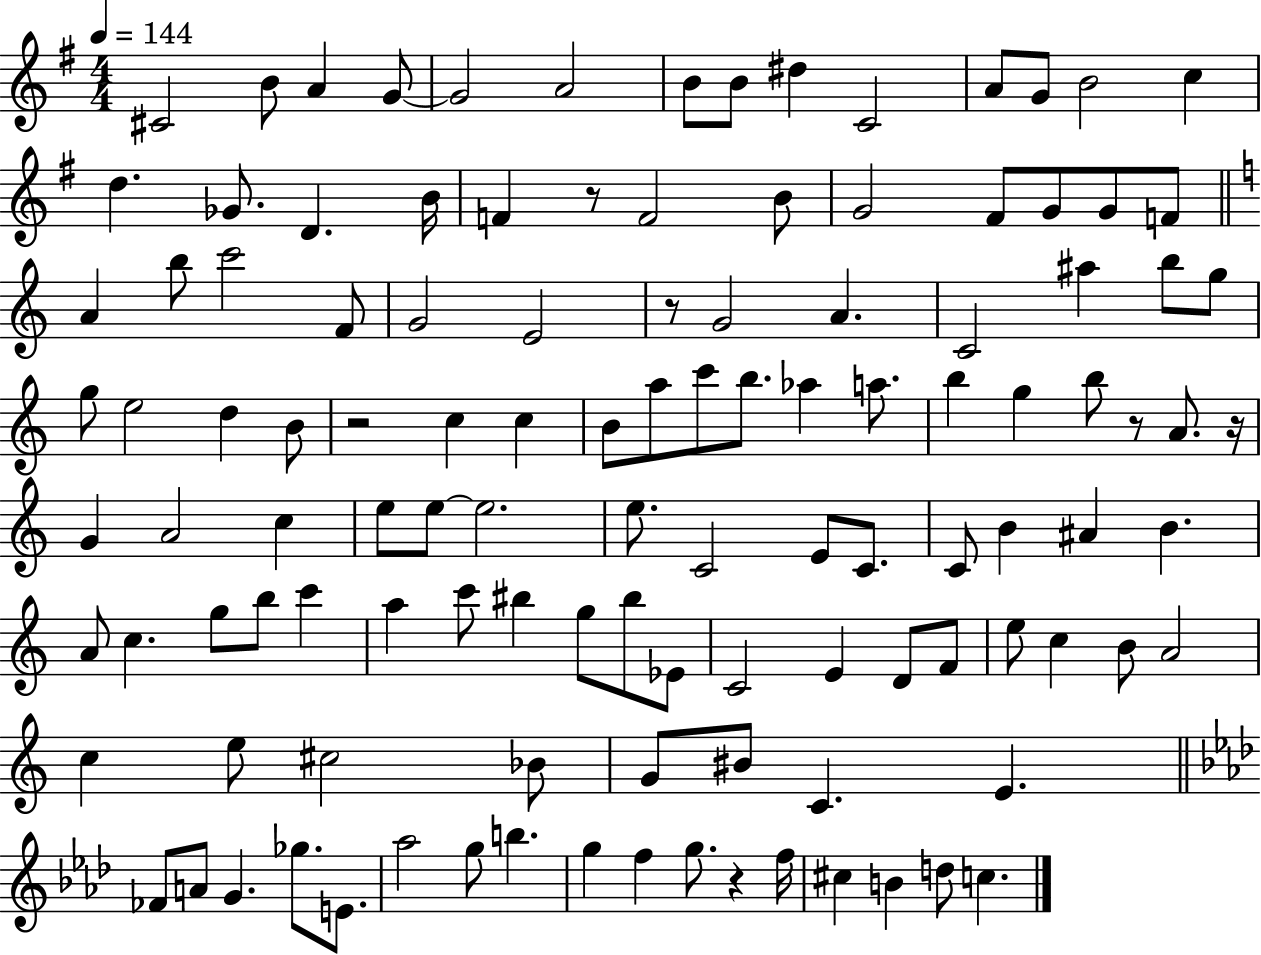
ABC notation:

X:1
T:
M:4/4
L:1/8
Q:1/4=144
K:G
^C4 B A2 G- | G4 A4 | B B ^d2 C4 | A G B4 c2 |
d3 _G3/2 D3 B/2 | =F2 z =F4 B | G4 F G G =F ||
K:C
A2 b c'4 F | G4 E4 | z G4 A3 | C4 ^a2 b g |
g e4 d2 B | z4 c2 c2 | B a c' b3/2 _a2 =a3/2 | b2 g2 b z A3/2 z/2 |
G2 A4 c2 | e e- e6 | e3/2 C4 E C3/2 | C B2 ^A2 B3 |
A c3 g b c'2 | a2 c' ^b2 g ^b _E | C4 E2 D F | e c2 B A4 |
c2 e ^c4 _B | G ^B C3 E3 ||
K:Fm
_F =A G3 _g3/2 =E3/2 | a4 g =b3 | g2 f2 g3/2 z2 f/2 | ^c2 =B2 =d =c3 |]